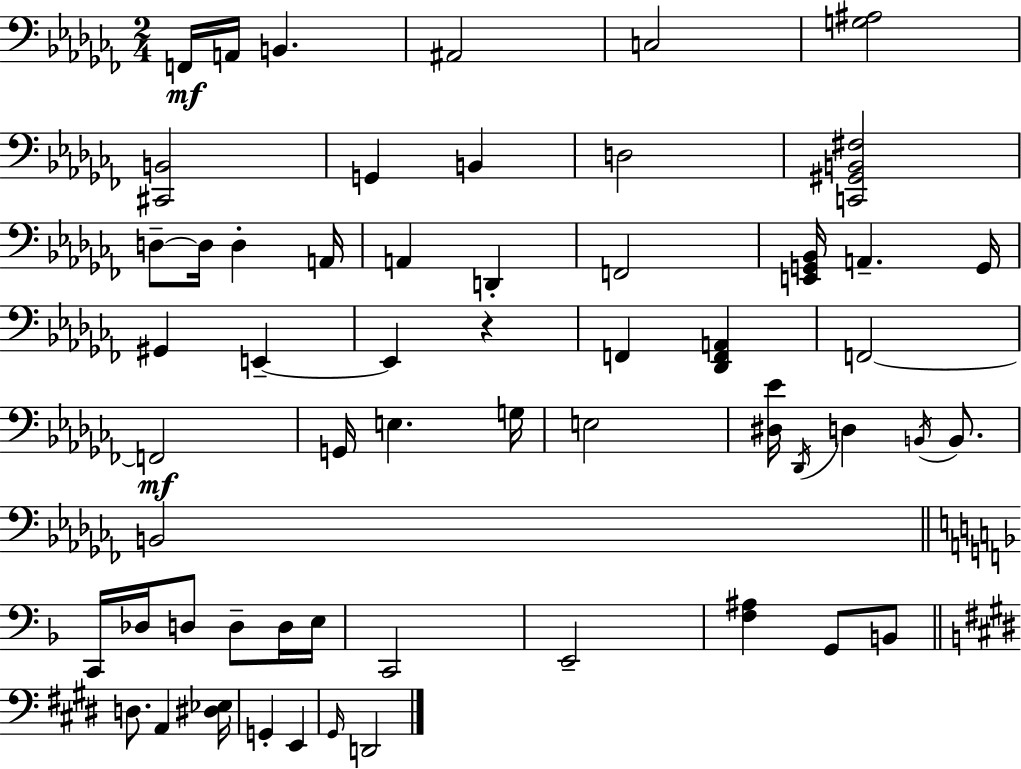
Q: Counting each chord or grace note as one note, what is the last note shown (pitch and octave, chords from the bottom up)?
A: D2